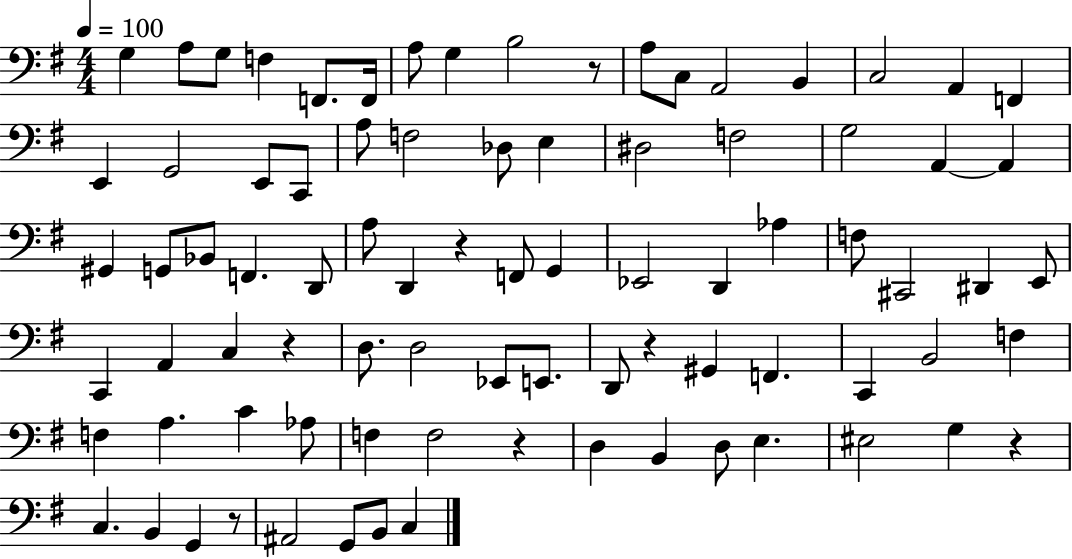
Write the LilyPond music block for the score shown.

{
  \clef bass
  \numericTimeSignature
  \time 4/4
  \key g \major
  \tempo 4 = 100
  g4 a8 g8 f4 f,8. f,16 | a8 g4 b2 r8 | a8 c8 a,2 b,4 | c2 a,4 f,4 | \break e,4 g,2 e,8 c,8 | a8 f2 des8 e4 | dis2 f2 | g2 a,4~ a,4 | \break gis,4 g,8 bes,8 f,4. d,8 | a8 d,4 r4 f,8 g,4 | ees,2 d,4 aes4 | f8 cis,2 dis,4 e,8 | \break c,4 a,4 c4 r4 | d8. d2 ees,8 e,8. | d,8 r4 gis,4 f,4. | c,4 b,2 f4 | \break f4 a4. c'4 aes8 | f4 f2 r4 | d4 b,4 d8 e4. | eis2 g4 r4 | \break c4. b,4 g,4 r8 | ais,2 g,8 b,8 c4 | \bar "|."
}